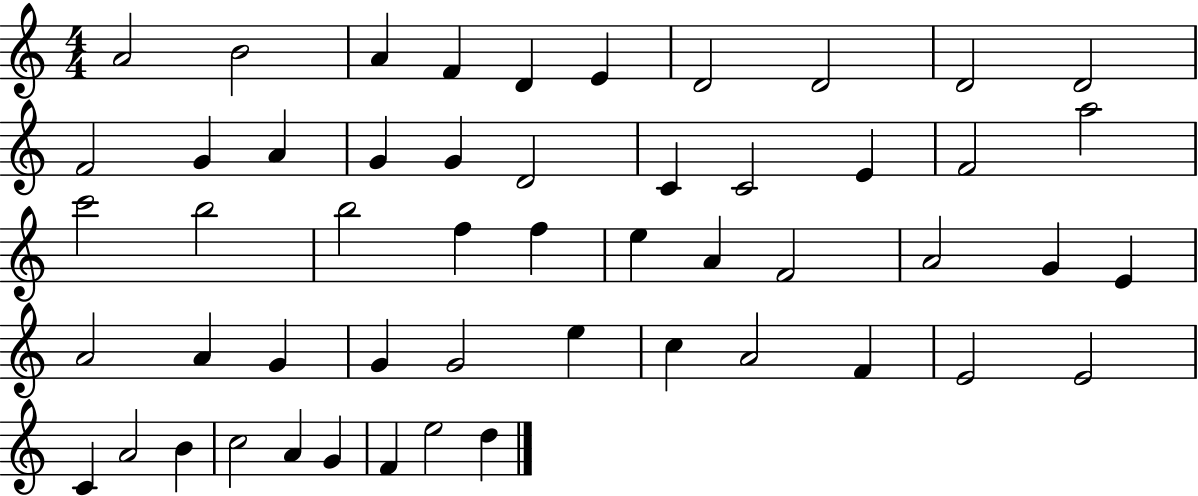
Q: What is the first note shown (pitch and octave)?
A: A4